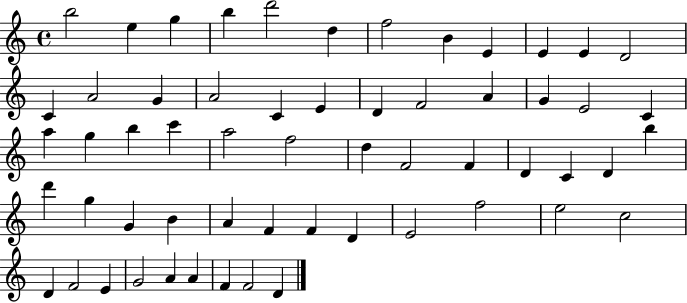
{
  \clef treble
  \time 4/4
  \defaultTimeSignature
  \key c \major
  b''2 e''4 g''4 | b''4 d'''2 d''4 | f''2 b'4 e'4 | e'4 e'4 d'2 | \break c'4 a'2 g'4 | a'2 c'4 e'4 | d'4 f'2 a'4 | g'4 e'2 c'4 | \break a''4 g''4 b''4 c'''4 | a''2 f''2 | d''4 f'2 f'4 | d'4 c'4 d'4 b''4 | \break d'''4 g''4 g'4 b'4 | a'4 f'4 f'4 d'4 | e'2 f''2 | e''2 c''2 | \break d'4 f'2 e'4 | g'2 a'4 a'4 | f'4 f'2 d'4 | \bar "|."
}